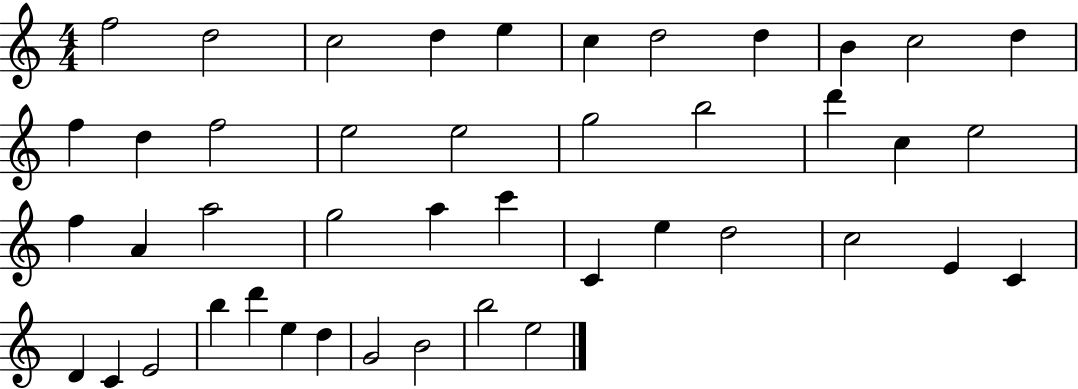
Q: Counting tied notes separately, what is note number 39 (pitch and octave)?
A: E5